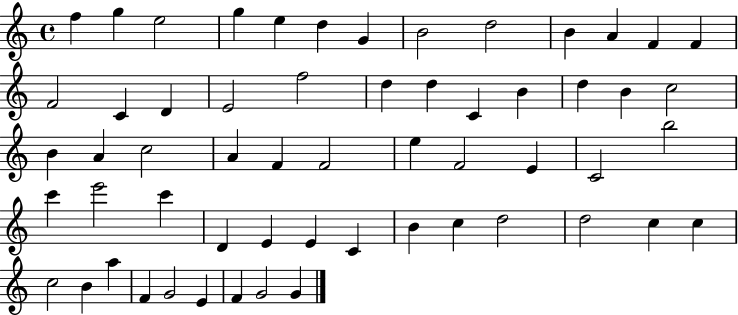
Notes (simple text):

F5/q G5/q E5/h G5/q E5/q D5/q G4/q B4/h D5/h B4/q A4/q F4/q F4/q F4/h C4/q D4/q E4/h F5/h D5/q D5/q C4/q B4/q D5/q B4/q C5/h B4/q A4/q C5/h A4/q F4/q F4/h E5/q F4/h E4/q C4/h B5/h C6/q E6/h C6/q D4/q E4/q E4/q C4/q B4/q C5/q D5/h D5/h C5/q C5/q C5/h B4/q A5/q F4/q G4/h E4/q F4/q G4/h G4/q